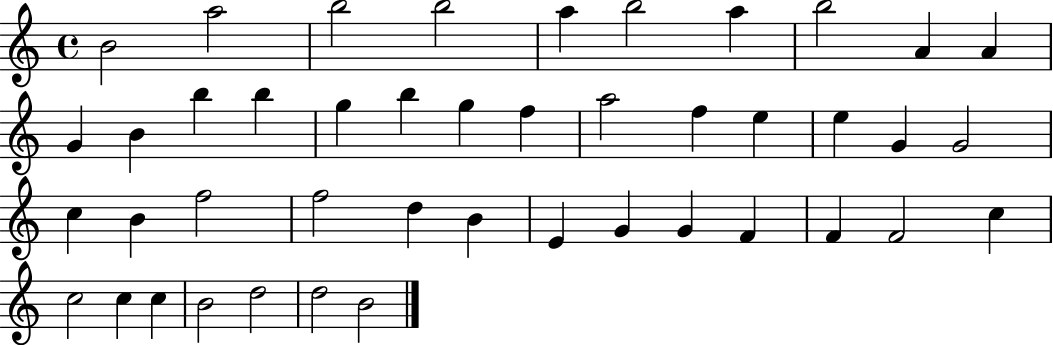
{
  \clef treble
  \time 4/4
  \defaultTimeSignature
  \key c \major
  b'2 a''2 | b''2 b''2 | a''4 b''2 a''4 | b''2 a'4 a'4 | \break g'4 b'4 b''4 b''4 | g''4 b''4 g''4 f''4 | a''2 f''4 e''4 | e''4 g'4 g'2 | \break c''4 b'4 f''2 | f''2 d''4 b'4 | e'4 g'4 g'4 f'4 | f'4 f'2 c''4 | \break c''2 c''4 c''4 | b'2 d''2 | d''2 b'2 | \bar "|."
}